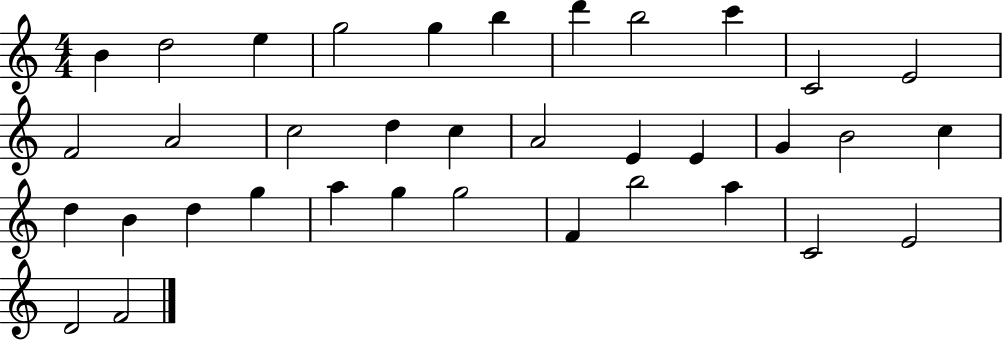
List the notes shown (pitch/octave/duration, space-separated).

B4/q D5/h E5/q G5/h G5/q B5/q D6/q B5/h C6/q C4/h E4/h F4/h A4/h C5/h D5/q C5/q A4/h E4/q E4/q G4/q B4/h C5/q D5/q B4/q D5/q G5/q A5/q G5/q G5/h F4/q B5/h A5/q C4/h E4/h D4/h F4/h